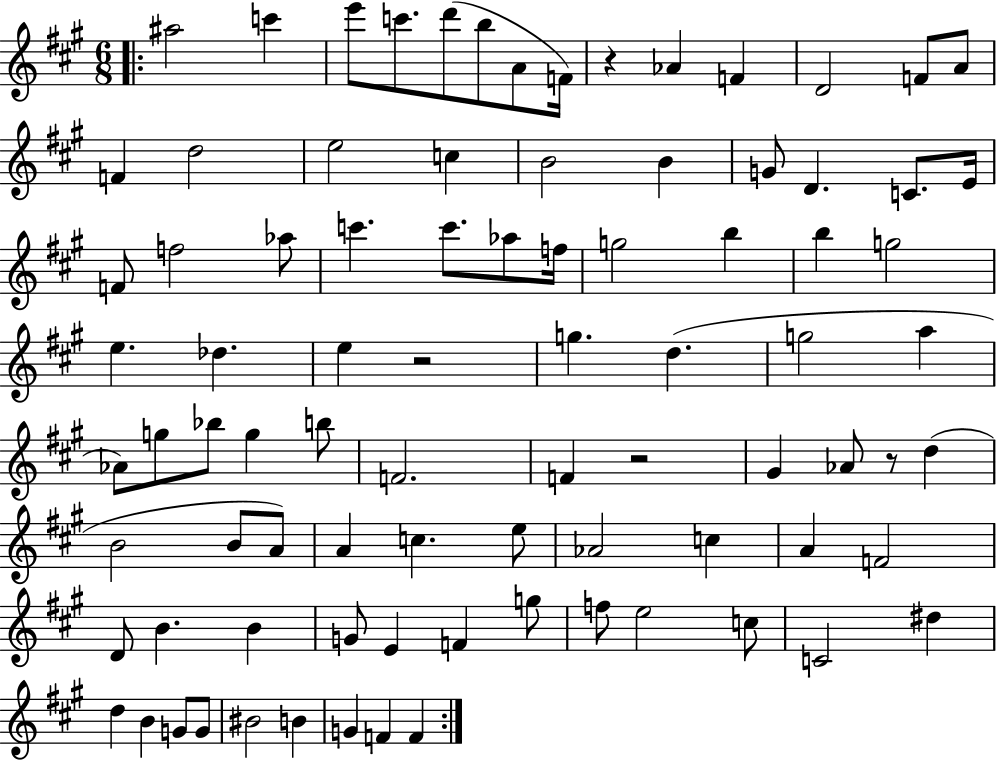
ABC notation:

X:1
T:
M:6/8
L:1/8
K:A
|: ^a4 =c'2 | e' =c'3/2 (d' b A =F/2) | z2 _A2 =F2 | D4 =F A |
=F2 d4 | e4 =c2 | B4 B2 | =G D3 =C3/2 E/2 |
=F =f4 _a | =c'3 =c'3/2 _a =f/2 | =g4 b2 | b2 =g4 |
e3 _d3 | e2 z4 | =g3 (d3 | =g4 a2 |
_A) =g _b =g2 =b | =F6 | =F2 z4 | G2 _A z (d2 |
B4 B A) | A2 =c3 e | _A4 =c2 | A2 =F4 |
D B3 B2 | =G E2 =F2 =g | =f e4 =c | =C4 ^d2 |
d2 B2 =G =G | ^B4 =B2 | =G2 =F2 =F2 :|